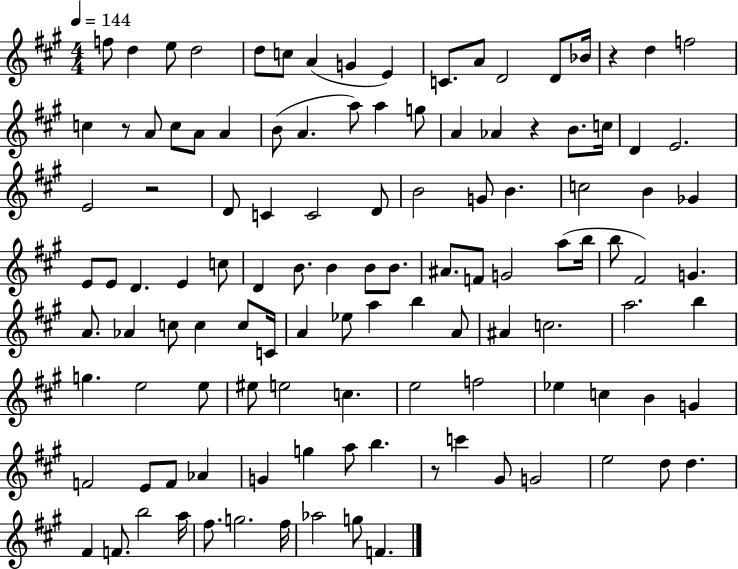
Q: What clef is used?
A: treble